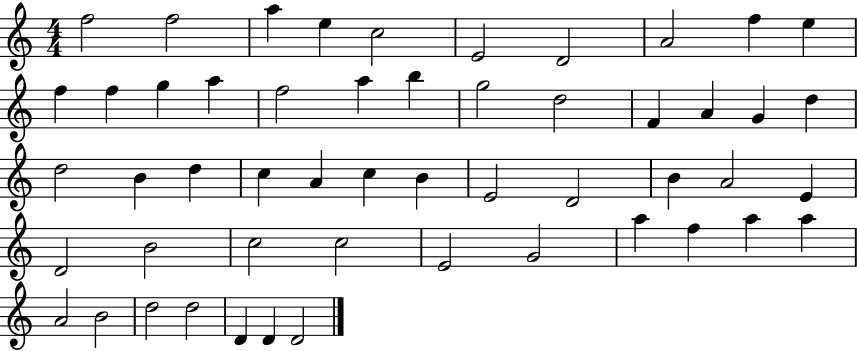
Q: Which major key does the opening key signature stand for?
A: C major